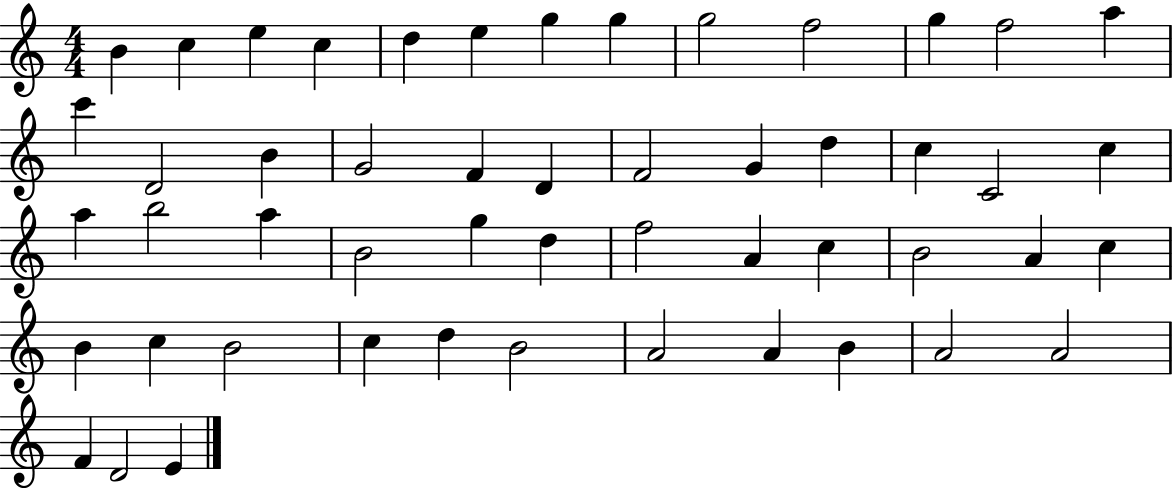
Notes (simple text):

B4/q C5/q E5/q C5/q D5/q E5/q G5/q G5/q G5/h F5/h G5/q F5/h A5/q C6/q D4/h B4/q G4/h F4/q D4/q F4/h G4/q D5/q C5/q C4/h C5/q A5/q B5/h A5/q B4/h G5/q D5/q F5/h A4/q C5/q B4/h A4/q C5/q B4/q C5/q B4/h C5/q D5/q B4/h A4/h A4/q B4/q A4/h A4/h F4/q D4/h E4/q